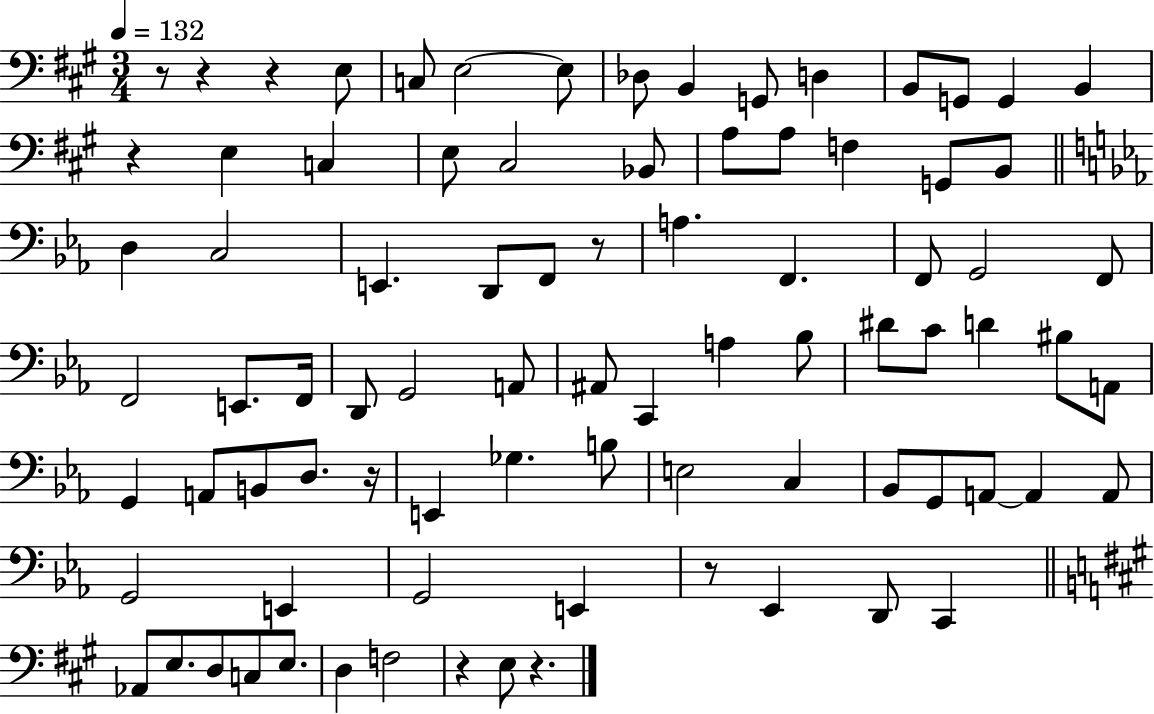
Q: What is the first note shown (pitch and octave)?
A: E3